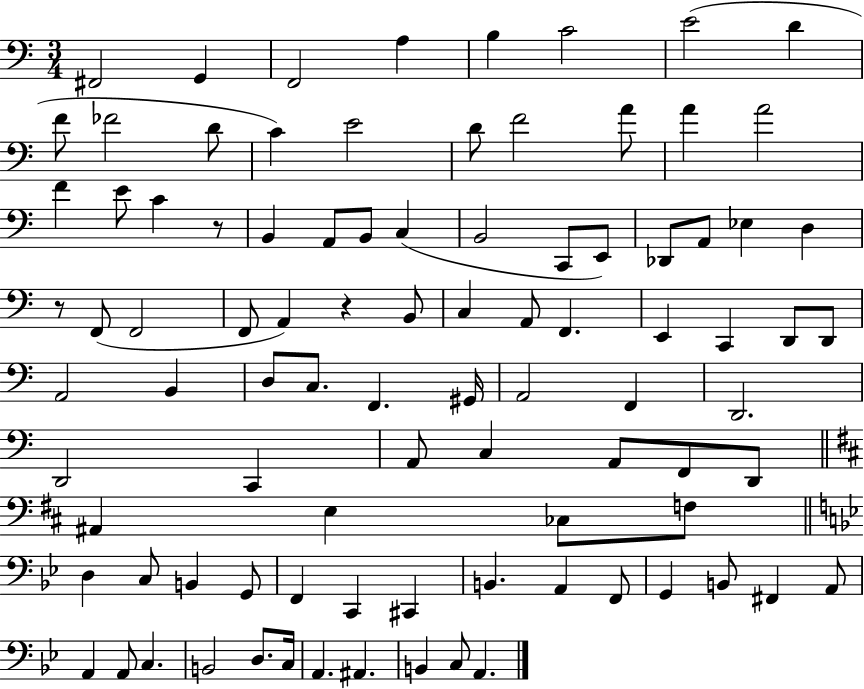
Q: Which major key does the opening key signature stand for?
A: C major